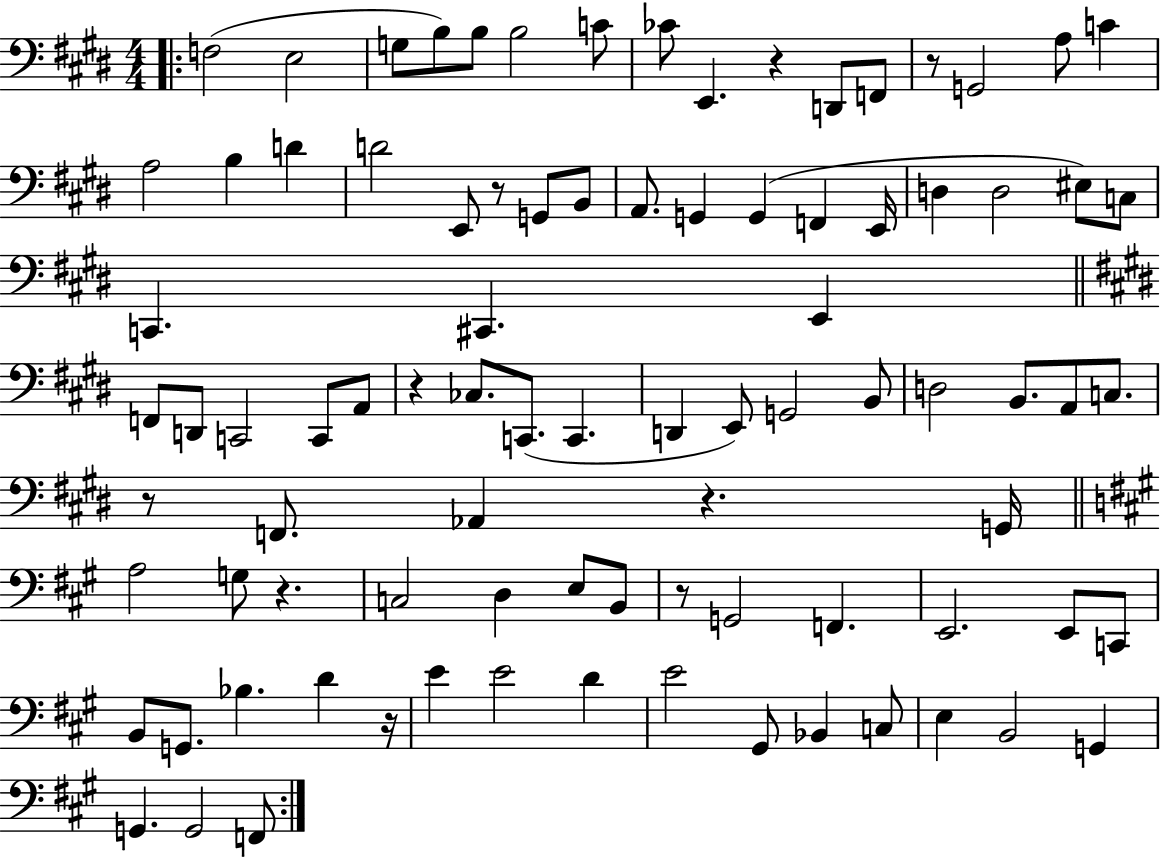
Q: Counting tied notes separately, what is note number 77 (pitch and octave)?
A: G2